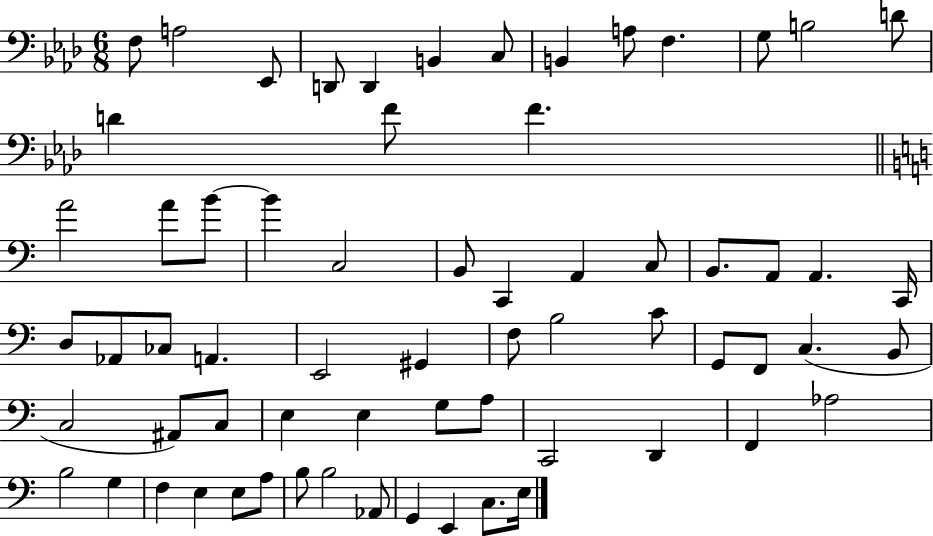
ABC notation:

X:1
T:
M:6/8
L:1/8
K:Ab clef=bass
F, =A,4 E,, | =D,, =D,,2 =B,,2 C, | =B,,2 =A, F,3 | G, =B,4 =D |
=D2 F F3 ||
K:C clef=bass
A4 A B- | B2 C,4 | B,, C,,2 A,,2 C, | B,,3/2 A,, A,,3 C,,/2 |
D, _A,, _C, =A,,3 | E,,4 ^G,,2 | F, B,4 C | G,, F,, (C,3 B,, |
C,4 ^A,,) C, | E,2 E,2 G, A, | C,,4 D,,2 | F,,2 _A,4 |
B,4 G,2 | F,2 E,2 E, A, | B, B,4 _A,, | G,,2 E,,2 C,3/2 E,/2 |]